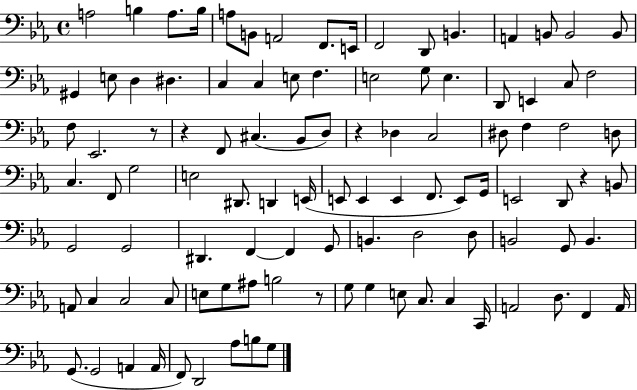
{
  \clef bass
  \time 4/4
  \defaultTimeSignature
  \key ees \major
  a2 b4 a8. b16 | a8 b,8 a,2 f,8. e,16 | f,2 d,8 b,4. | a,4 b,8 b,2 b,8 | \break gis,4 e8 d4 dis4. | c4 c4 e8 f4. | e2 g8 e4. | d,8 e,4 c8 f2 | \break f8 ees,2. r8 | r4 f,8 cis4.( bes,8 d8) | r4 des4 c2 | dis8 f4 f2 d8 | \break c4. f,8 g2 | e2 dis,8. d,4 e,16( | e,8 e,4 e,4 f,8. e,8) g,16 | e,2 d,8 r4 b,8 | \break g,2 g,2 | dis,4. f,4~ f,4 g,8 | b,4. d2 d8 | b,2 g,8 b,4. | \break a,8 c4 c2 c8 | e8 g8 ais8 b2 r8 | g8 g4 e8 c8. c4 c,16 | a,2 d8. f,4 a,16 | \break g,8.( g,2 a,4 a,16 | f,8) d,2 aes8 b8 g8 | \bar "|."
}